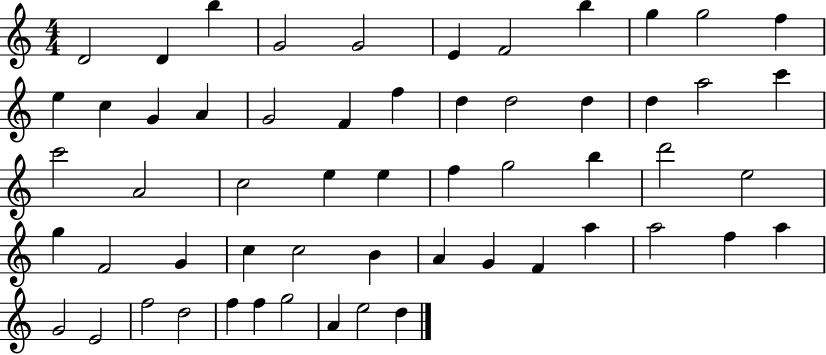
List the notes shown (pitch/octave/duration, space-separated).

D4/h D4/q B5/q G4/h G4/h E4/q F4/h B5/q G5/q G5/h F5/q E5/q C5/q G4/q A4/q G4/h F4/q F5/q D5/q D5/h D5/q D5/q A5/h C6/q C6/h A4/h C5/h E5/q E5/q F5/q G5/h B5/q D6/h E5/h G5/q F4/h G4/q C5/q C5/h B4/q A4/q G4/q F4/q A5/q A5/h F5/q A5/q G4/h E4/h F5/h D5/h F5/q F5/q G5/h A4/q E5/h D5/q